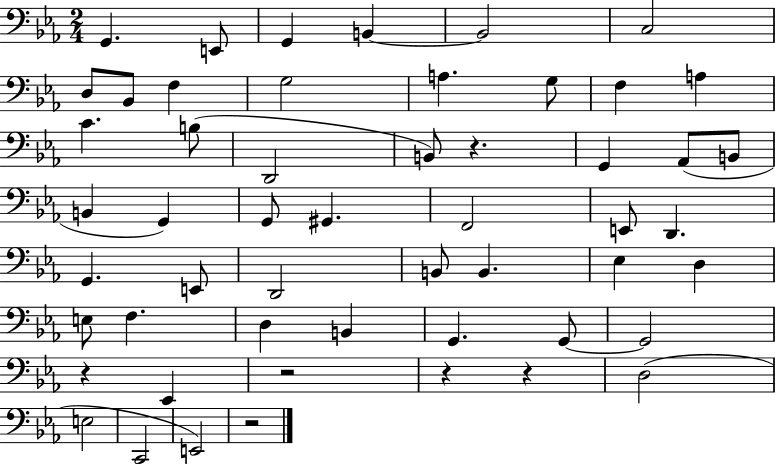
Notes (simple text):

G2/q. E2/e G2/q B2/q B2/h C3/h D3/e Bb2/e F3/q G3/h A3/q. G3/e F3/q A3/q C4/q. B3/e D2/h B2/e R/q. G2/q Ab2/e B2/e B2/q G2/q G2/e G#2/q. F2/h E2/e D2/q. G2/q. E2/e D2/h B2/e B2/q. Eb3/q D3/q E3/e F3/q. D3/q B2/q G2/q. G2/e G2/h R/q Eb2/q R/h R/q R/q D3/h E3/h C2/h E2/h R/h